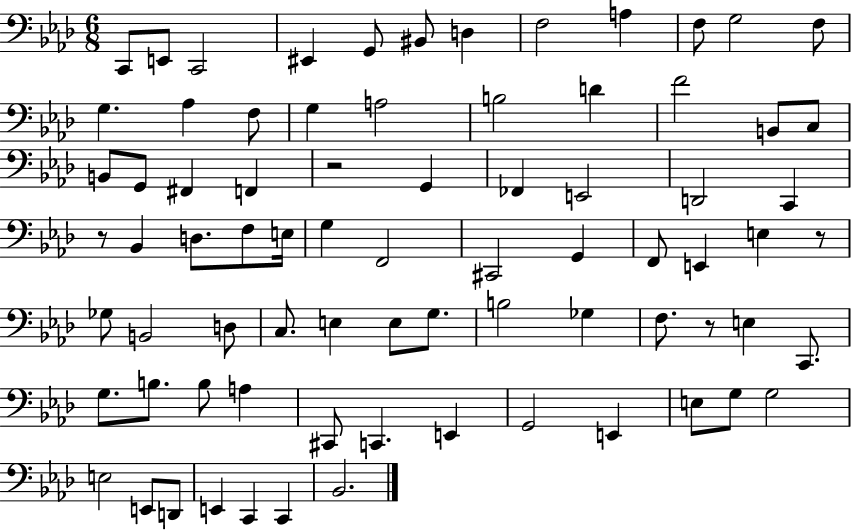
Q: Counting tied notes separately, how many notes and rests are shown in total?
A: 77